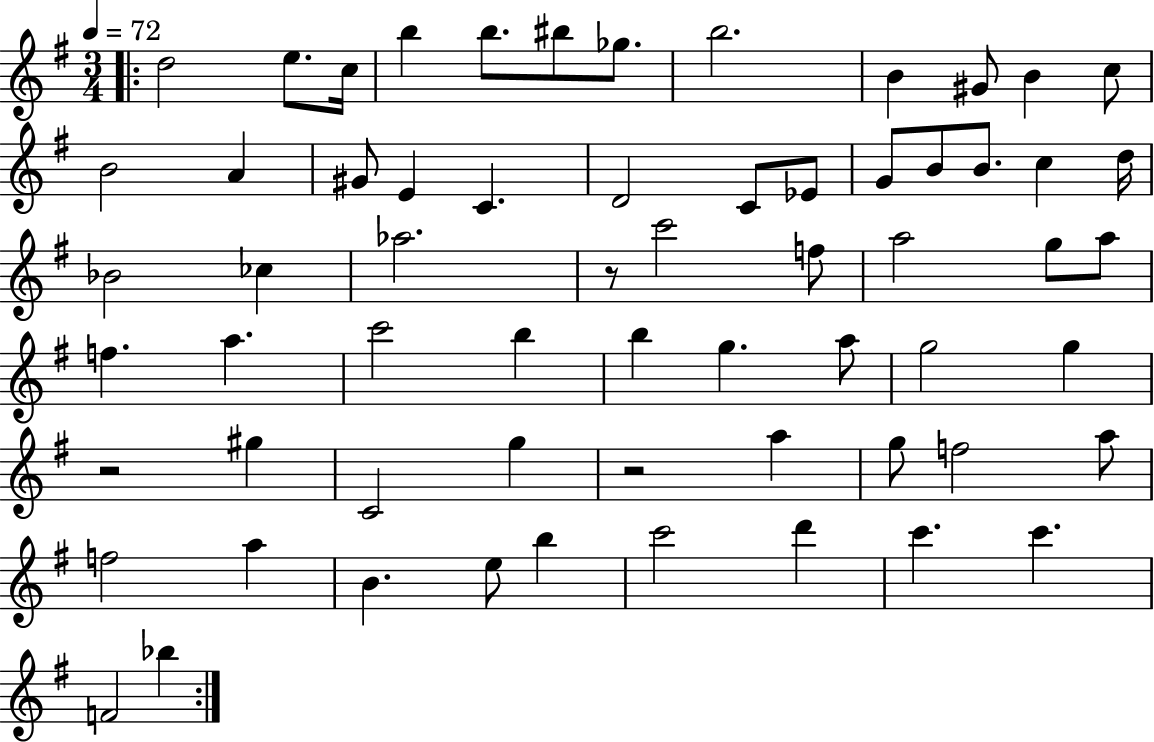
D5/h E5/e. C5/s B5/q B5/e. B#5/e Gb5/e. B5/h. B4/q G#4/e B4/q C5/e B4/h A4/q G#4/e E4/q C4/q. D4/h C4/e Eb4/e G4/e B4/e B4/e. C5/q D5/s Bb4/h Cb5/q Ab5/h. R/e C6/h F5/e A5/h G5/e A5/e F5/q. A5/q. C6/h B5/q B5/q G5/q. A5/e G5/h G5/q R/h G#5/q C4/h G5/q R/h A5/q G5/e F5/h A5/e F5/h A5/q B4/q. E5/e B5/q C6/h D6/q C6/q. C6/q. F4/h Bb5/q